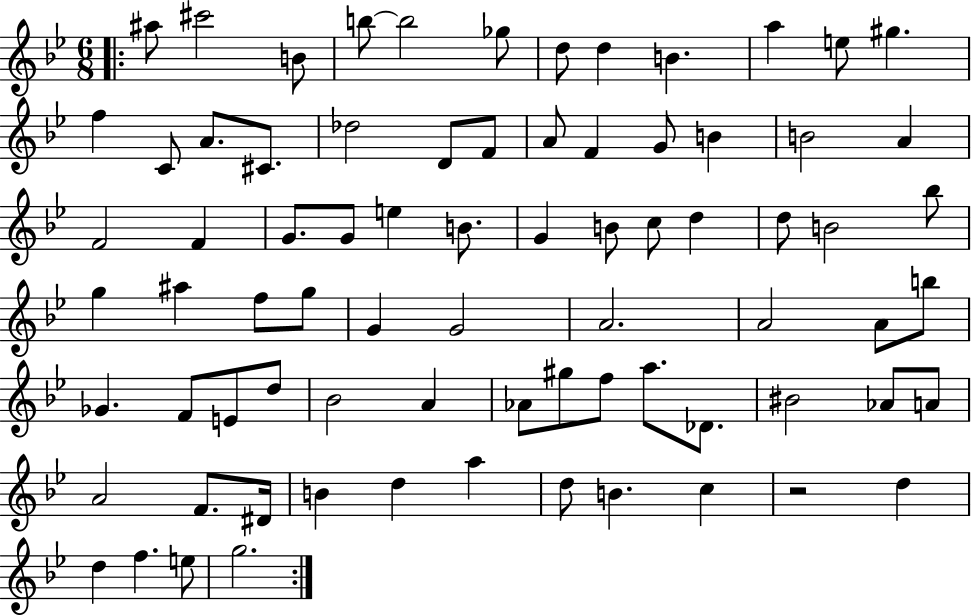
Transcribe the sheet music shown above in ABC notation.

X:1
T:
M:6/8
L:1/8
K:Bb
|: ^a ^c'4 =B | =b- =b4 _g | d d2 =B3 | a2 =e ^g3 |
f2 C A3/2 ^C3/2 | _d4 =D F | A F2 G =B2 | =B4 A2 |
F4 F2 | G3/2 G =e2 =B3/2 | G2 =B c d2 | d =B4 _b |
g2 ^a2 f g | G2 G4 | A6 | A4 A =b |
_G3 F =E d | B4 A2 | _A ^g f =a3/2 _D3/2 | ^B4 _A =A |
A4 F3/2 ^D/2 | =B2 d2 a2 | d =B3 c2 | z4 d2 |
d2 f3 =e | g6 :|